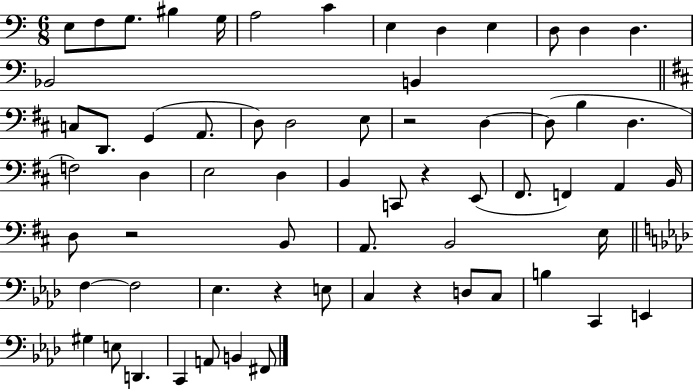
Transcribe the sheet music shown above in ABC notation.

X:1
T:
M:6/8
L:1/8
K:C clef=bass
E, F, G,3/2 ^B,2 G,/2 | A,4 C2 | E,2 D,2 E,2 | D, D,2 D,3 |
_B,,4 =B,,2 ||
K:Bm clef=bass
=C, D,,3/2 (G,,2 A,,3/2 | D,) D,4 E, | z4 D,2- | (D, B,2 D,3 |
=F,4) D,2 | E,4 D,2 | B,,2 =C,, z2 (E,, | F,,3/2 =F,,2) A,,2 B,,/2 |
D, z4 B,, | A,,3/2 B,,4 E,/2 ||
K:Fm clef=bass
F,2- F,4 | E,3 z2 =E, | C,2 z2 =D, C, | =B,2 C,,2 =E,,2 |
^G,2 =E, =D,,3 | C,,2 =A,, =B,,2 ^F,, |]